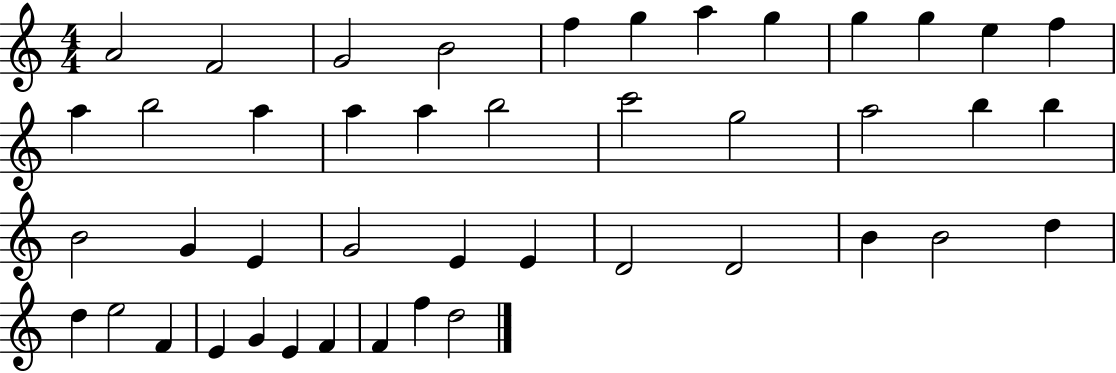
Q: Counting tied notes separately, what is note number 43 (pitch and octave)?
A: F5